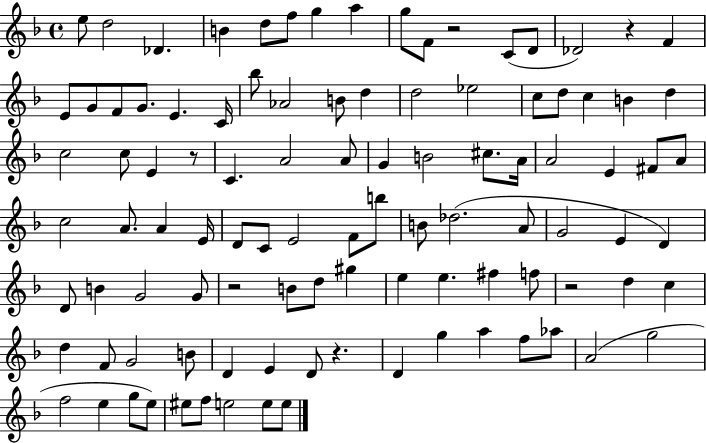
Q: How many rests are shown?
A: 6